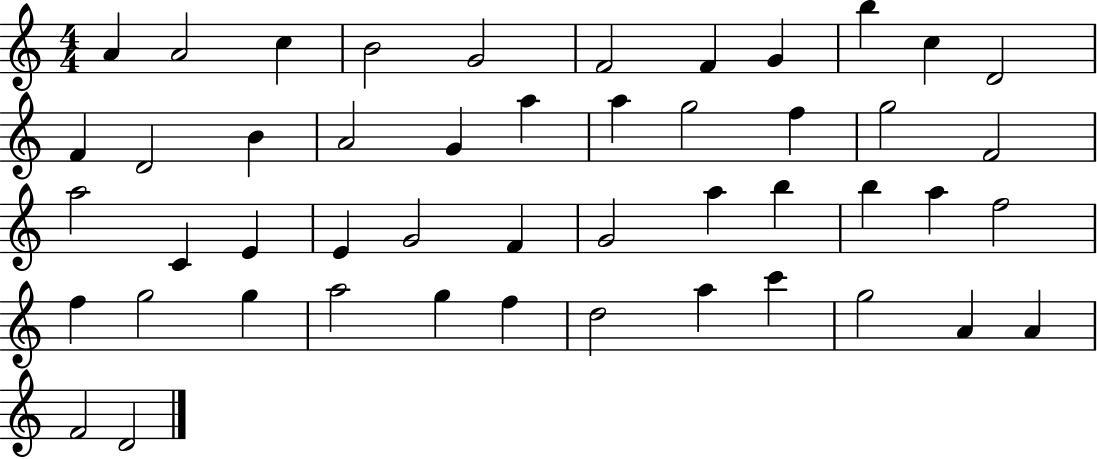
{
  \clef treble
  \numericTimeSignature
  \time 4/4
  \key c \major
  a'4 a'2 c''4 | b'2 g'2 | f'2 f'4 g'4 | b''4 c''4 d'2 | \break f'4 d'2 b'4 | a'2 g'4 a''4 | a''4 g''2 f''4 | g''2 f'2 | \break a''2 c'4 e'4 | e'4 g'2 f'4 | g'2 a''4 b''4 | b''4 a''4 f''2 | \break f''4 g''2 g''4 | a''2 g''4 f''4 | d''2 a''4 c'''4 | g''2 a'4 a'4 | \break f'2 d'2 | \bar "|."
}